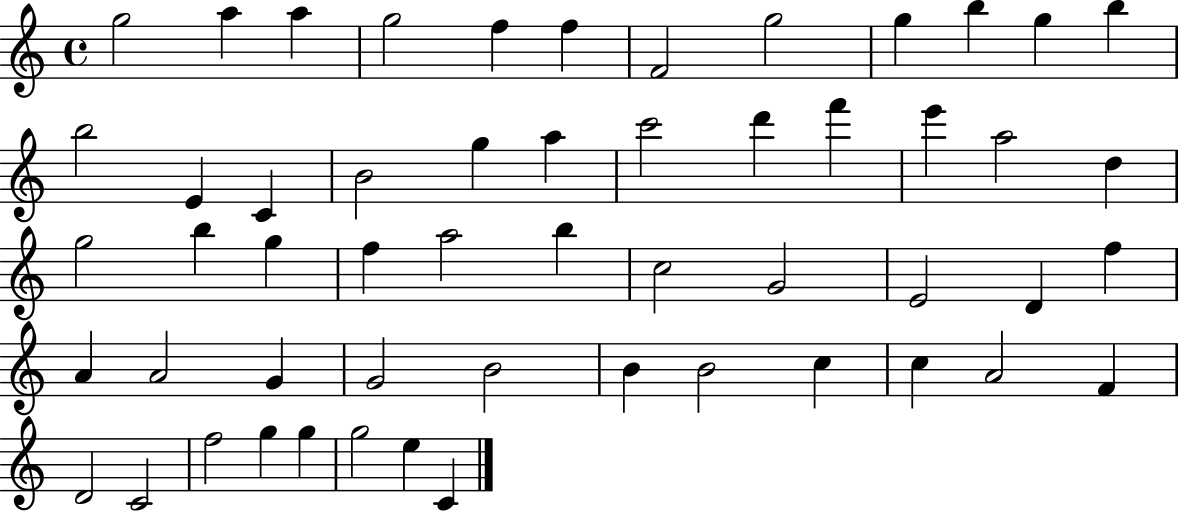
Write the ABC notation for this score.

X:1
T:
M:C
L:1/8
K:C
g4 a2 a2 | g4 f2 f2 | F4 g4 | g2 b2 g2 b2 |
b4 E2 C2 | B4 g2 a2 | c'4 d'2 f'2 | e'2 a4 d2 |
g4 b2 g2 | f2 a4 b2 | c4 G4 | E4 D2 f2 |
A2 A4 G2 | G4 B4 | B2 B4 c2 | c2 A4 F2 |
D4 C4 | f4 g2 g2 | g4 e2 C2 |]